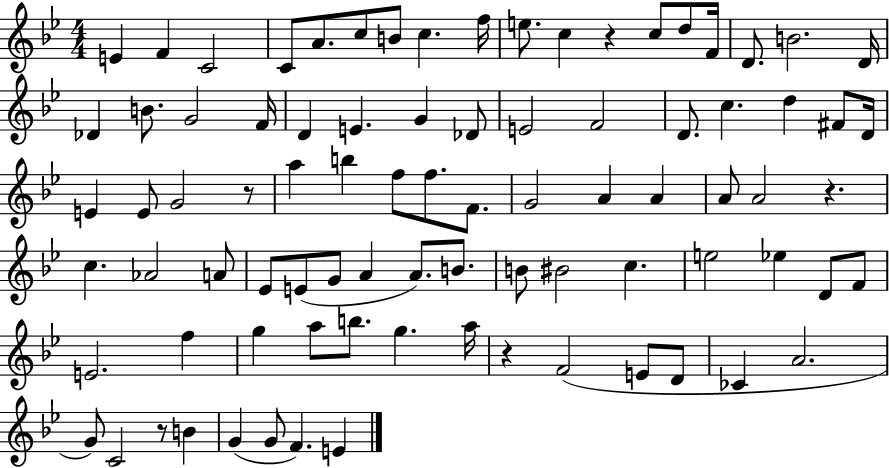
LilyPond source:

{
  \clef treble
  \numericTimeSignature
  \time 4/4
  \key bes \major
  e'4 f'4 c'2 | c'8 a'8. c''8 b'8 c''4. f''16 | e''8. c''4 r4 c''8 d''8 f'16 | d'8. b'2. d'16 | \break des'4 b'8. g'2 f'16 | d'4 e'4. g'4 des'8 | e'2 f'2 | d'8. c''4. d''4 fis'8 d'16 | \break e'4 e'8 g'2 r8 | a''4 b''4 f''8 f''8. f'8. | g'2 a'4 a'4 | a'8 a'2 r4. | \break c''4. aes'2 a'8 | ees'8 e'8( g'8 a'4 a'8.) b'8. | b'8 bis'2 c''4. | e''2 ees''4 d'8 f'8 | \break e'2. f''4 | g''4 a''8 b''8. g''4. a''16 | r4 f'2( e'8 d'8 | ces'4 a'2. | \break g'8) c'2 r8 b'4 | g'4( g'8 f'4.) e'4 | \bar "|."
}